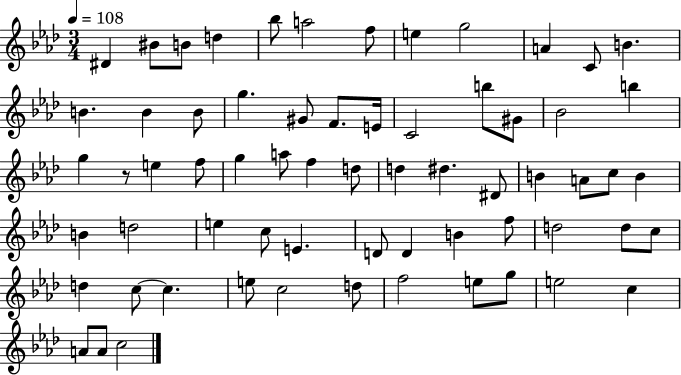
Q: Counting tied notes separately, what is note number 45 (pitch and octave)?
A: D4